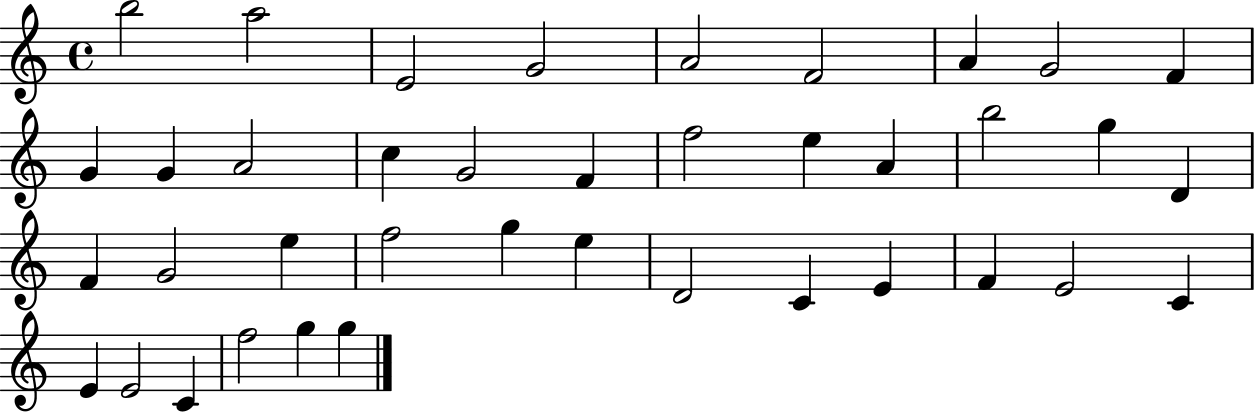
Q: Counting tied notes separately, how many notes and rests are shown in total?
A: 39